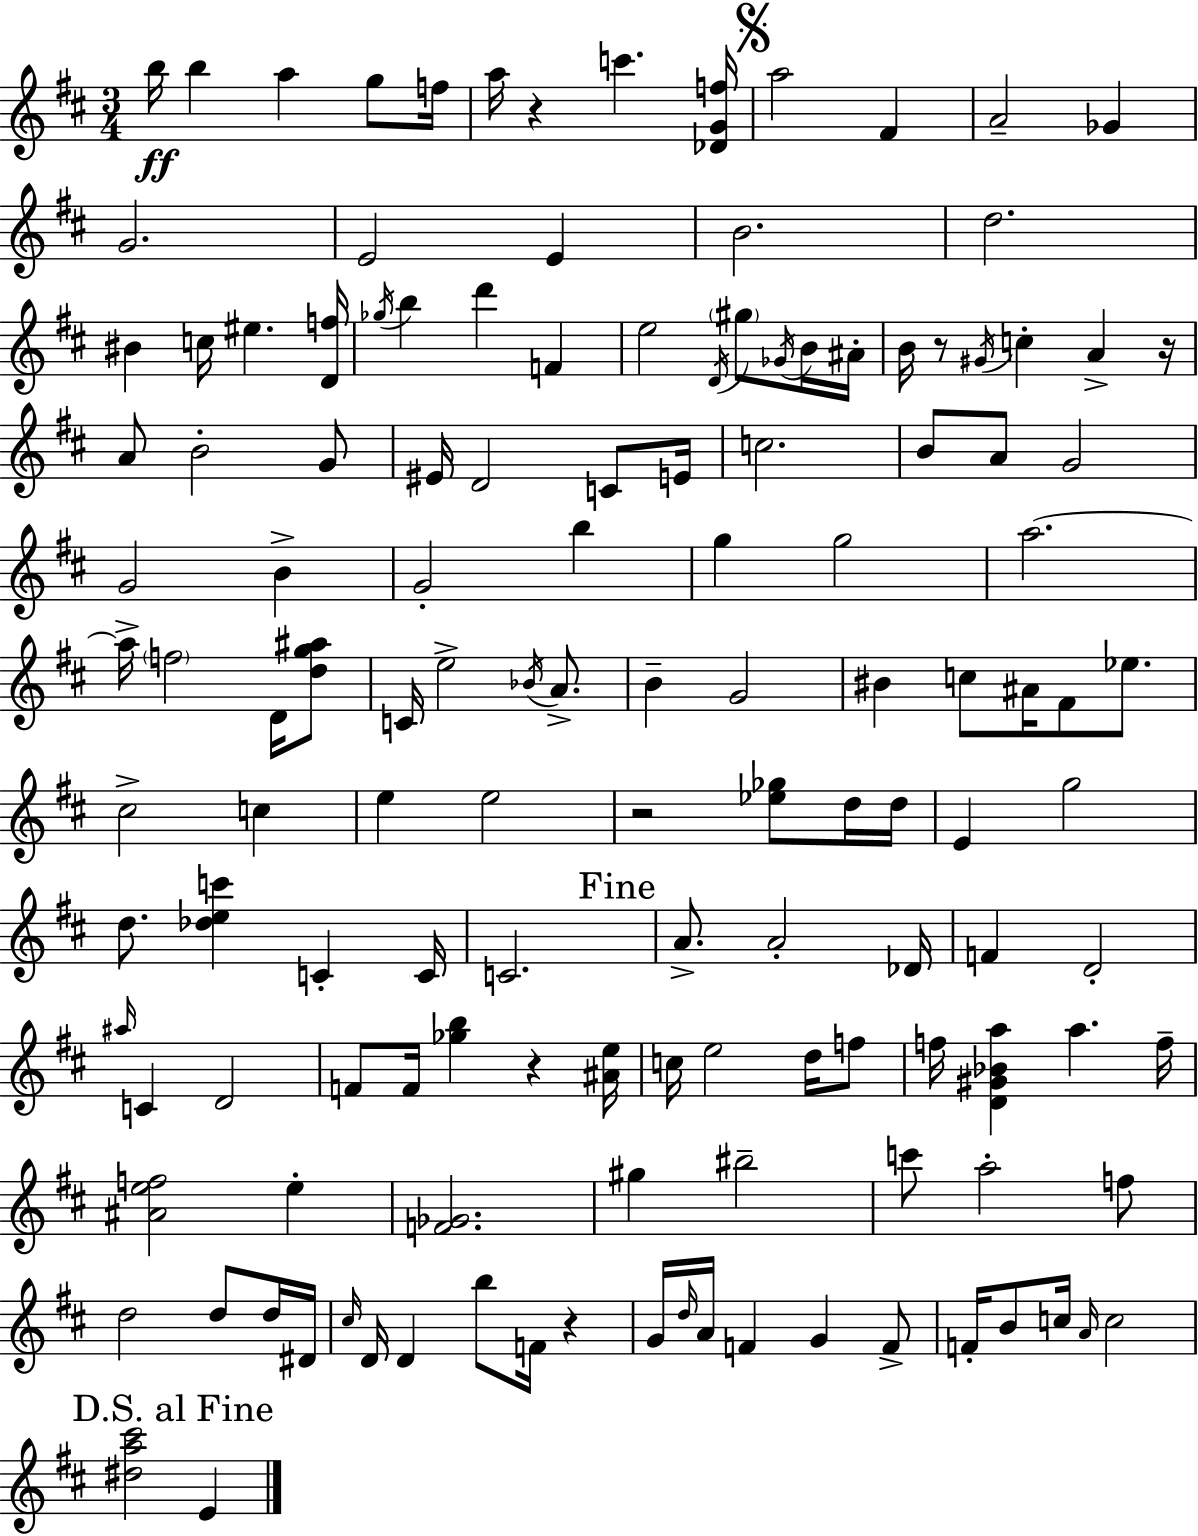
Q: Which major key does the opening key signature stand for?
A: D major